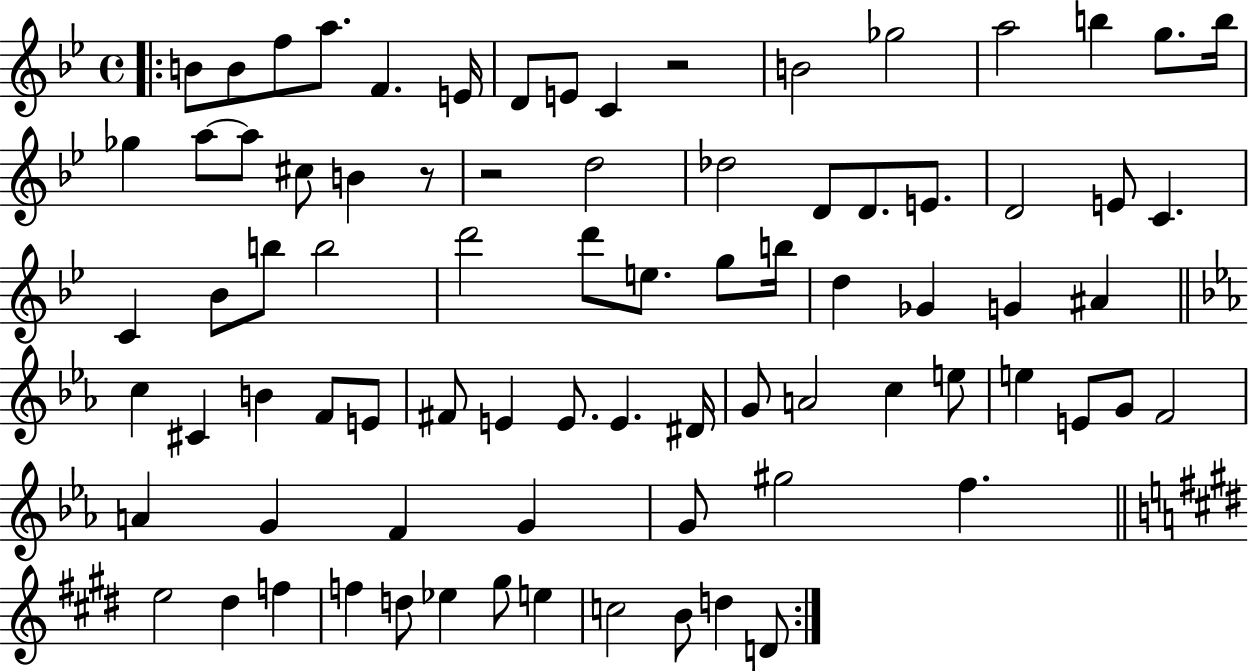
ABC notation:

X:1
T:
M:C
L:1/8
K:Bb
|: =B =B f a3/2 F3 =E/2 | D =E C2 z4 | =B4 _g4 | a4 =b2 g3/2 =b/2 |
_g2 a- a ^c =B2 z | z4 d4 | _d4 =D =D3/2 =E3/2 | D4 =E C3 |
C2 B =b =b4 | d'4 d' =e3/2 g =b/2 | d2 _G2 =G2 ^A2 ||
K:Eb
c2 ^C2 =B2 F =E | ^F =E2 =E3/2 =E3 ^D/2 | G =A4 c2 =e | =e2 =E G F4 |
=A2 G2 F2 G2 | G ^g4 f3 ||
K:E
e4 d2 =f2 | =f2 =d _e2 g =e2 | =c4 B =d2 =D :|